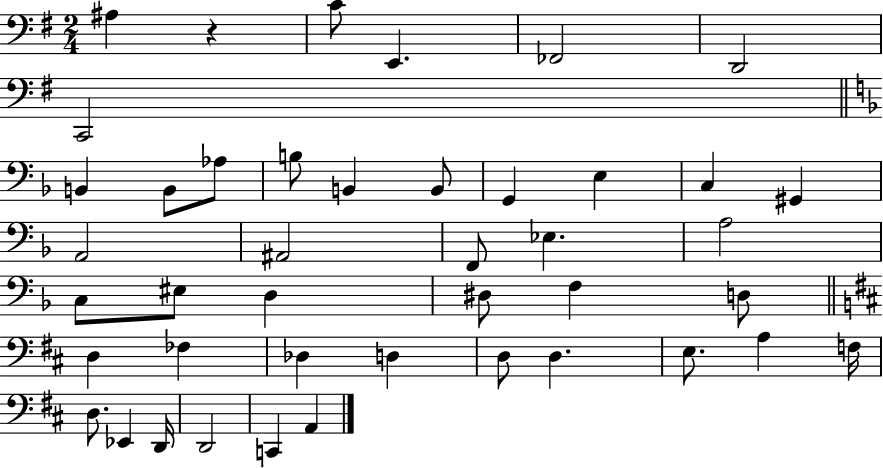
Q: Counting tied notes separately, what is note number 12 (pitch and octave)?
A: B2